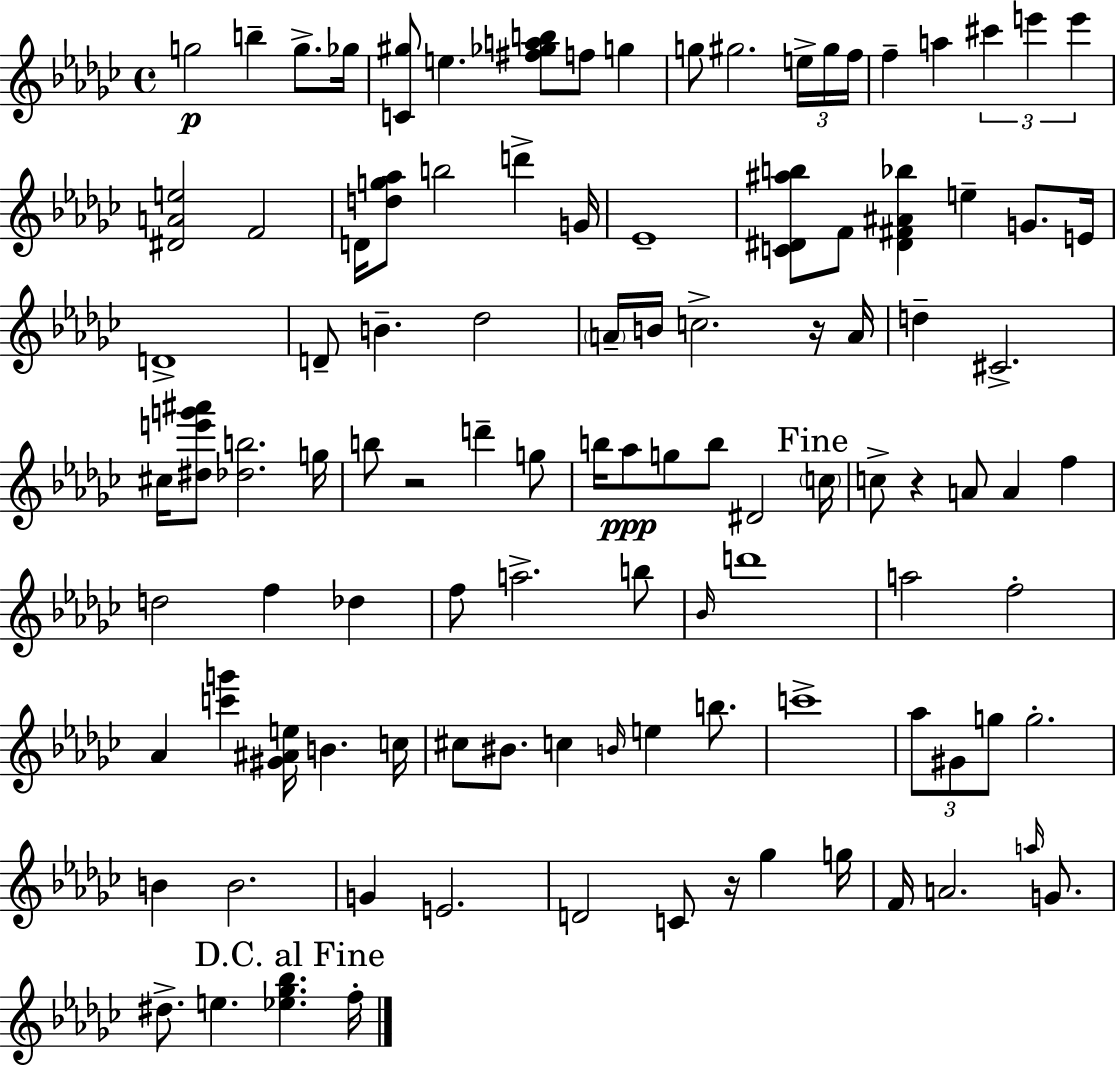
X:1
T:
M:C
L:1/8
K:Ebm
!p!=g4 !tenuto!=b2 !accent!=g3/2 _g/2 | [=C^g] =e3 [^f_g=a=b] =f =g2 | =g ^g6 (3!accent!=e/2 ^g/2 f/2 | !tenuto!f2 =a2 (3^c'2 =e'2 =e'2 |
[^D=A=e]4 F4 | =D/2 [=d=ga] =b4 !accent!=d'2 =G/2 | !tenuto!E8 | [=C^D^a=b] F [^D^F^A_b]2 !tenuto!=e2 =G3/2 =E/2 |
!accent!=D8 | !tenuto!=D !tenuto!=B3 _d4 | !tenuto!=A/2 =B/2 !accent!=c6 z/2 =A/2 | !tenuto!=d2 !accent!^C6 |
^c/2 [^d=e'=g'^a'] [_d=b]6 =g/2 | =b z4 !tenuto!=d'2 =g | =b/2 !ppp!a =g =b ^D4 =c/2 "^Fine"| !accent!=c z2 =A =A2 f2 |
=d4 f2 _d2 | f !accent!=a6 =b | {B/2} =d'8 | =a4 .f4 |
A2 [=c'=g']2 [^G^A=e]/2 =B3 =c/2 | ^c ^B3/2 =c2 {=B/2} =e2 =b3/2 | !accent!=c'8 | (3a ^G =g .=g6 |
=B2 =B6 | =G2 =E6 | =D4 =C z/2 g2 =g/2 | F/2 =A6 {=a/2} =G3/2 |
!accent!^d3/2 =e3 [_egb]3 .f/2 "^D.C. al Fine"|]